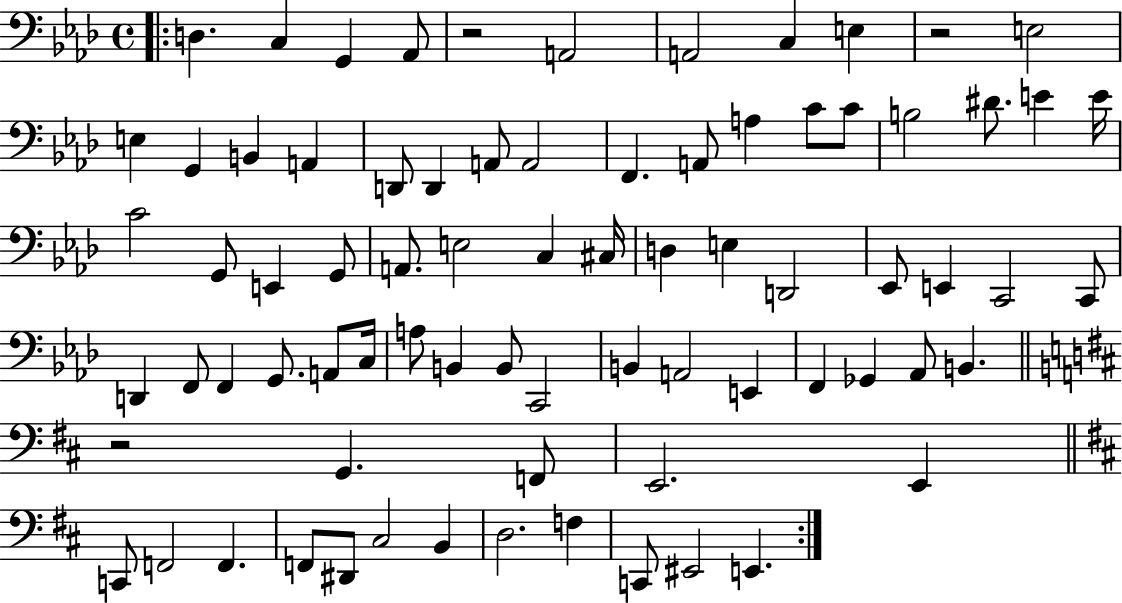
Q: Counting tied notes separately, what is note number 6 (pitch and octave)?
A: A2